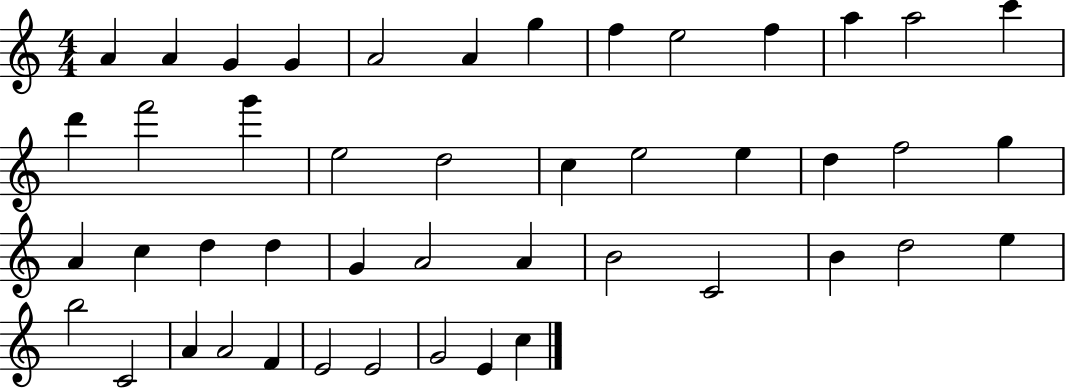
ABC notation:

X:1
T:
M:4/4
L:1/8
K:C
A2 A2 G2 G2 | A4 A2 g2 | f2 e4 f2 | a2 a4 c'2 |
d'2 f'4 g'2 | e4 d4 | c2 e4 e2 | d2 f4 g2 |
A2 c2 d2 d2 | G2 A4 A2 | B4 C4 | B2 d4 e2 |
b4 C4 | A2 A4 F2 | E4 E4 | G4 E2 c2 |]